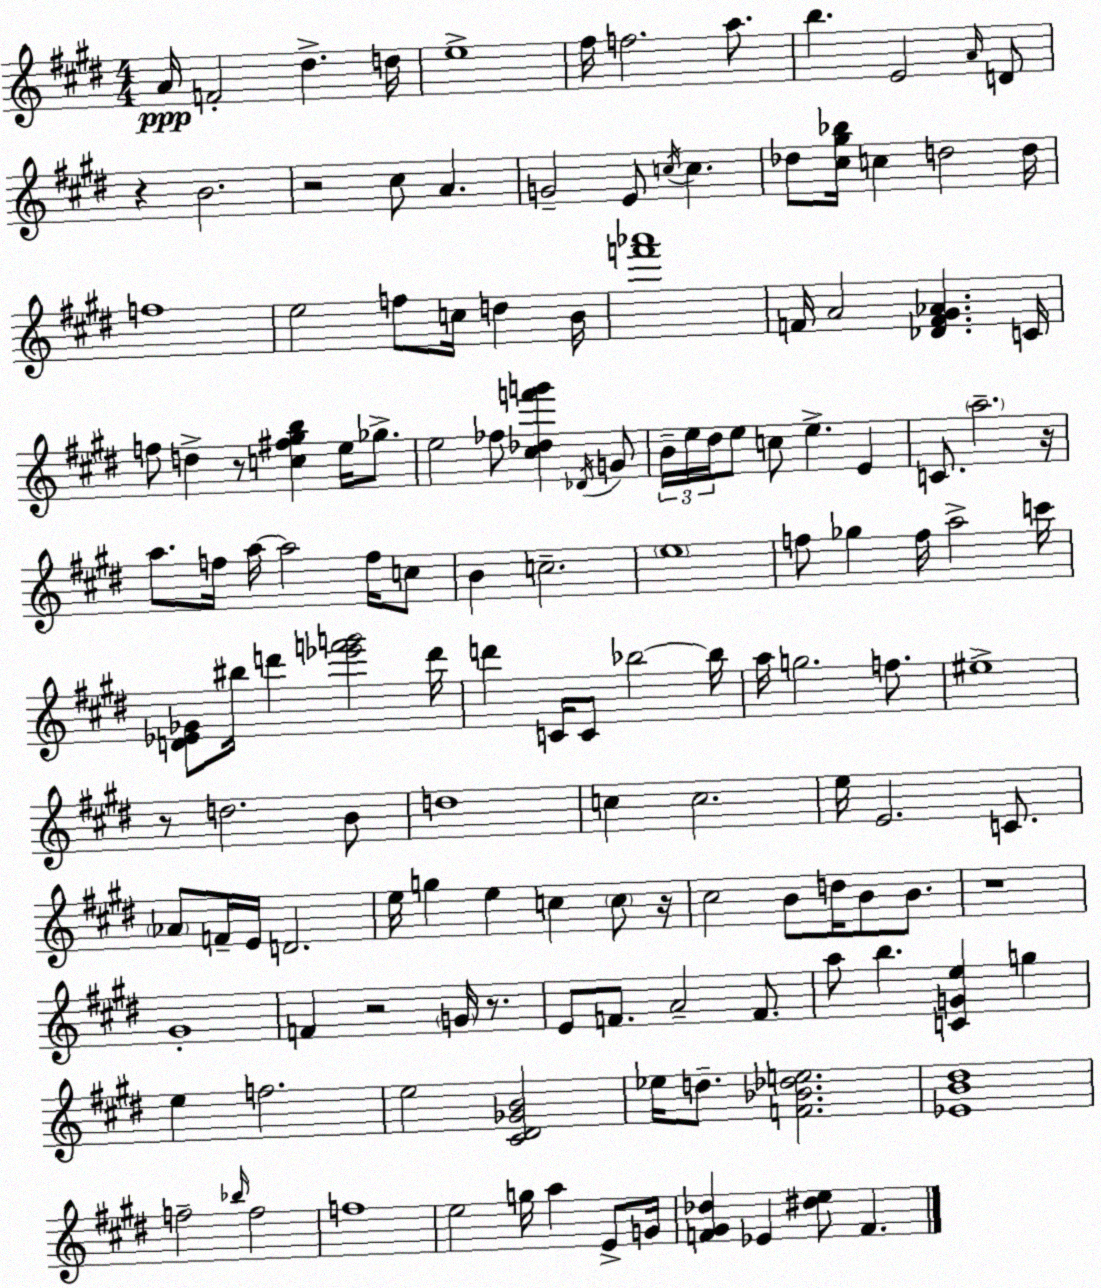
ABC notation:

X:1
T:
M:4/4
L:1/8
K:E
!ppp!A/2 .=F4 !accent!d3 =d/2 | !accent!e8 | f/2 =f6 a3/2 | b3 E4 {A/2} =D |
z2 B6 | z4 c A3 | !tenuto!=G4 E {/=c/2} =c3 | _d [cg_b]/2 =c2 =d4 =d/2 |
=f8 | e4 =f =c/2 =d2 B/2 | [=f'_a']8 | =F/2 A4 [_D=FG_A]3 =C/2 |
=f !accent!=d2 z [=c^fgb]2 e/2 !accent!_g3/2 | e4 _f [c_d=f'=g']2 {/_D/2} =G | (3!tenuto!B/2 e/2 d/2 e =c !accent!e3 E2 | =C3/2 !tenuto!a6 z/2 |
a3/2 =f/2 a/2- a4 =f/2 =c | B2 !tenuto!=c6 | e8 | =f _g2 =f/2 !accent!a4 =c'/2 |
[=D_E_G] ^b/2 =d'2 [_e'=f'=g']4 =d'/2 | =d'2 =C/2 =C _b4- _b/2 | a/2 =g6 =f3/2 | !accent!^e8 |
z =d6 B | =d8 | =c2 =c6 | e/2 E6 =C3/2 |
_A !tenuto!=F/2 E/2 =D6 | e/2 =g2 e2 =c2 =c z/2 | c4 B =d/2 B B3/2 | z8 |
.G8 | =F2 z4 =G/2 z3/2 | E =F3/2 !tenuto!A4 =F3/2 | a b3 [=C=Ge]2 =g2 |
e2 =f6 | e4 [CD_GB]4 | _e/2 !tenuto!=d3/2 [=F_B_d=e]6 | [_EBd]8 |
!tenuto!=f4 {_b/2} =f4 | =f8 | e4 =g/2 a2 !accent!E =G/2 | [=FG_d]2 _E2 [^d=e] =F3 |]